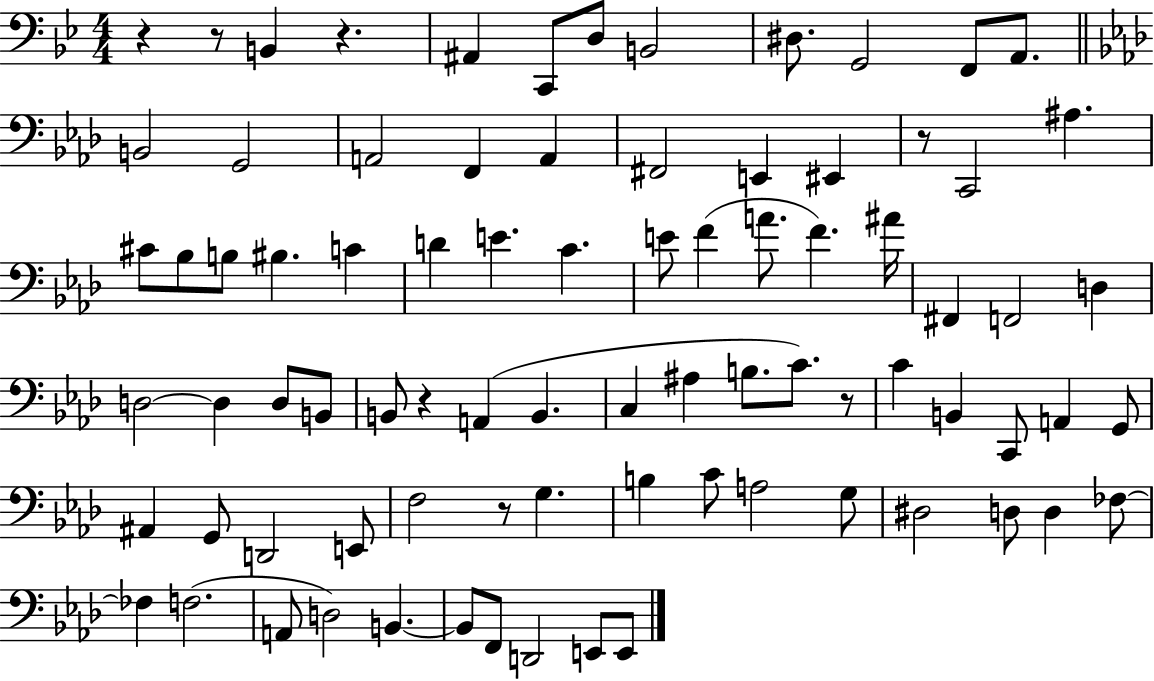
R/q R/e B2/q R/q. A#2/q C2/e D3/e B2/h D#3/e. G2/h F2/e A2/e. B2/h G2/h A2/h F2/q A2/q F#2/h E2/q E#2/q R/e C2/h A#3/q. C#4/e Bb3/e B3/e B#3/q. C4/q D4/q E4/q. C4/q. E4/e F4/q A4/e. F4/q. A#4/s F#2/q F2/h D3/q D3/h D3/q D3/e B2/e B2/e R/q A2/q B2/q. C3/q A#3/q B3/e. C4/e. R/e C4/q B2/q C2/e A2/q G2/e A#2/q G2/e D2/h E2/e F3/h R/e G3/q. B3/q C4/e A3/h G3/e D#3/h D3/e D3/q Fb3/e Fb3/q F3/h. A2/e D3/h B2/q. B2/e F2/e D2/h E2/e E2/e